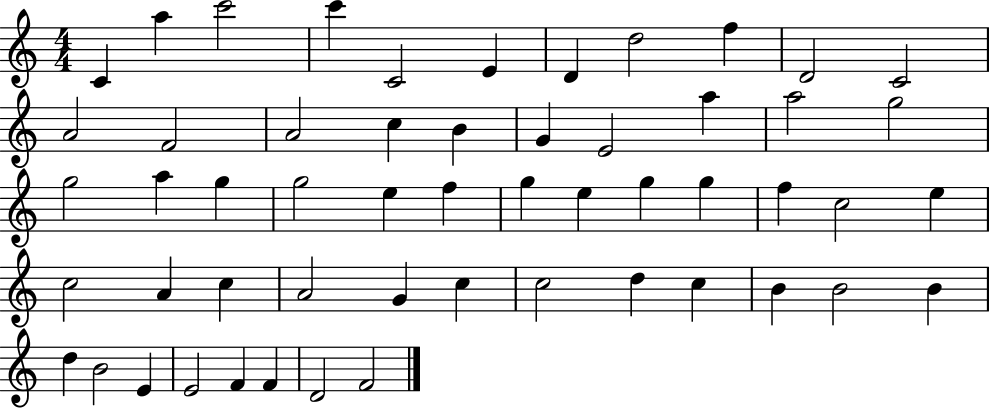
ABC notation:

X:1
T:
M:4/4
L:1/8
K:C
C2 a2 c'4 | c'2 C4 E2 | D2 d4 f2 | D4 C4 |
A4 F4 | A4 c2 B2 | G2 E4 a2 | a4 g4 |
g4 a2 g2 | g4 e2 f2 | g2 e2 g2 g2 | f2 c4 e2 |
c4 A2 c2 | A4 G2 c2 | c4 d2 c2 | B2 B4 B2 |
d2 B4 E2 | E4 F2 F2 | D4 F4 |]